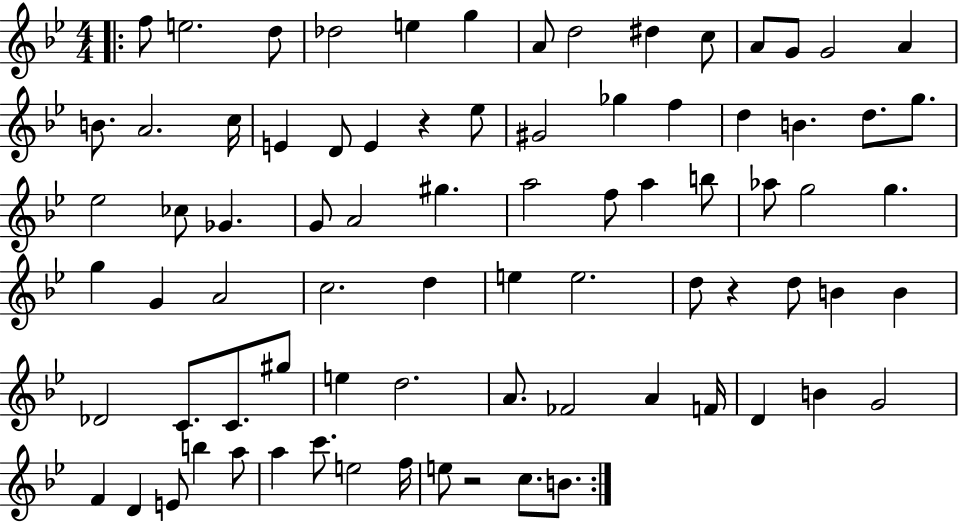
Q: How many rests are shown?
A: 3